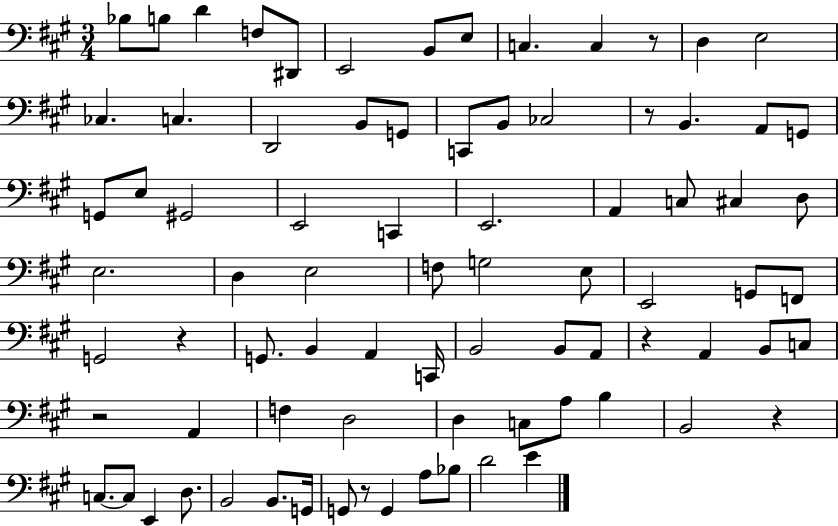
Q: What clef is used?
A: bass